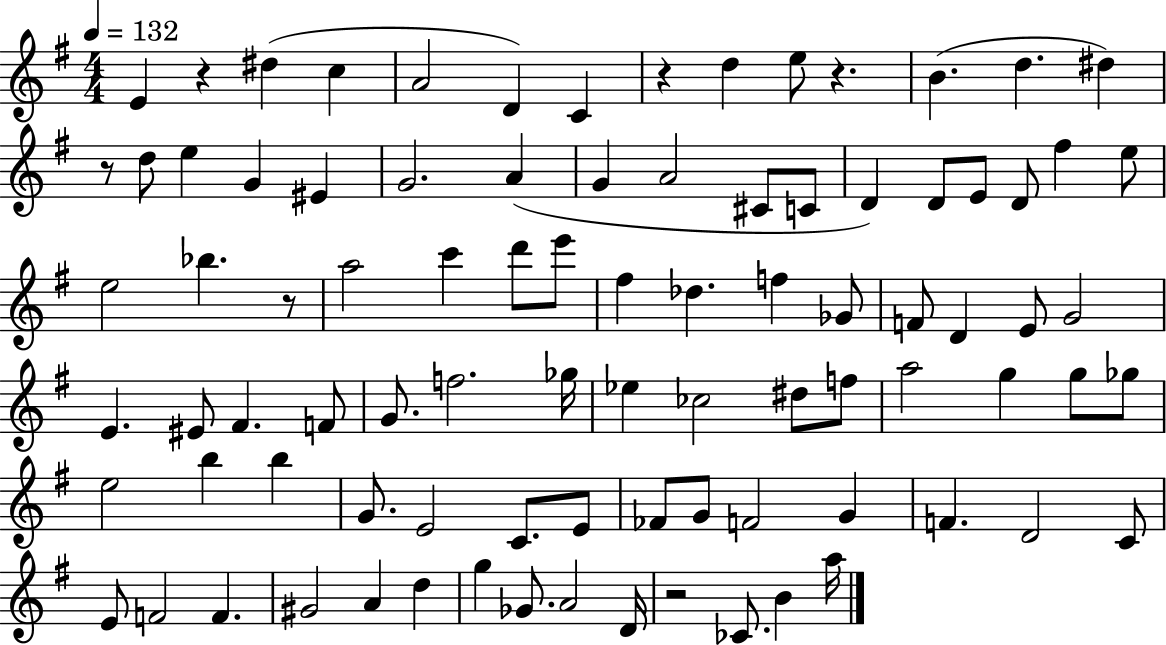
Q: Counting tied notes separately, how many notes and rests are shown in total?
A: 89